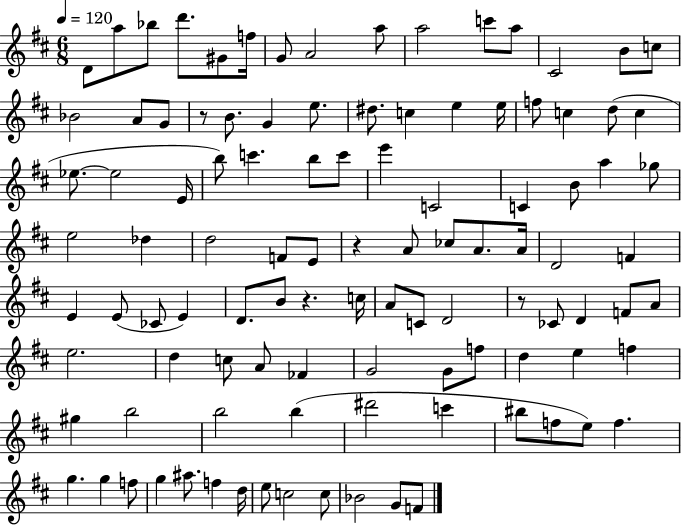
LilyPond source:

{
  \clef treble
  \numericTimeSignature
  \time 6/8
  \key d \major
  \tempo 4 = 120
  d'8 a''8 bes''8 d'''8. gis'8 f''16 | g'8 a'2 a''8 | a''2 c'''8 a''8 | cis'2 b'8 c''8 | \break bes'2 a'8 g'8 | r8 b'8. g'4 e''8. | dis''8. c''4 e''4 e''16 | f''8 c''4 d''8( c''4 | \break ees''8.~ ees''2 e'16 | b''8) c'''4. b''8 c'''8 | e'''4 c'2 | c'4 b'8 a''4 ges''8 | \break e''2 des''4 | d''2 f'8 e'8 | r4 a'8 ces''8 a'8. a'16 | d'2 f'4 | \break e'4 e'8( ces'8 e'4) | d'8. b'8 r4. c''16 | a'8 c'8 d'2 | r8 ces'8 d'4 f'8 a'8 | \break e''2. | d''4 c''8 a'8 fes'4 | g'2 g'8 f''8 | d''4 e''4 f''4 | \break gis''4 b''2 | b''2 b''4( | dis'''2 c'''4 | bis''8 f''8 e''8) f''4. | \break g''4. g''4 f''8 | g''4 ais''8. f''4 d''16 | e''8 c''2 c''8 | bes'2 g'8 f'8 | \break \bar "|."
}